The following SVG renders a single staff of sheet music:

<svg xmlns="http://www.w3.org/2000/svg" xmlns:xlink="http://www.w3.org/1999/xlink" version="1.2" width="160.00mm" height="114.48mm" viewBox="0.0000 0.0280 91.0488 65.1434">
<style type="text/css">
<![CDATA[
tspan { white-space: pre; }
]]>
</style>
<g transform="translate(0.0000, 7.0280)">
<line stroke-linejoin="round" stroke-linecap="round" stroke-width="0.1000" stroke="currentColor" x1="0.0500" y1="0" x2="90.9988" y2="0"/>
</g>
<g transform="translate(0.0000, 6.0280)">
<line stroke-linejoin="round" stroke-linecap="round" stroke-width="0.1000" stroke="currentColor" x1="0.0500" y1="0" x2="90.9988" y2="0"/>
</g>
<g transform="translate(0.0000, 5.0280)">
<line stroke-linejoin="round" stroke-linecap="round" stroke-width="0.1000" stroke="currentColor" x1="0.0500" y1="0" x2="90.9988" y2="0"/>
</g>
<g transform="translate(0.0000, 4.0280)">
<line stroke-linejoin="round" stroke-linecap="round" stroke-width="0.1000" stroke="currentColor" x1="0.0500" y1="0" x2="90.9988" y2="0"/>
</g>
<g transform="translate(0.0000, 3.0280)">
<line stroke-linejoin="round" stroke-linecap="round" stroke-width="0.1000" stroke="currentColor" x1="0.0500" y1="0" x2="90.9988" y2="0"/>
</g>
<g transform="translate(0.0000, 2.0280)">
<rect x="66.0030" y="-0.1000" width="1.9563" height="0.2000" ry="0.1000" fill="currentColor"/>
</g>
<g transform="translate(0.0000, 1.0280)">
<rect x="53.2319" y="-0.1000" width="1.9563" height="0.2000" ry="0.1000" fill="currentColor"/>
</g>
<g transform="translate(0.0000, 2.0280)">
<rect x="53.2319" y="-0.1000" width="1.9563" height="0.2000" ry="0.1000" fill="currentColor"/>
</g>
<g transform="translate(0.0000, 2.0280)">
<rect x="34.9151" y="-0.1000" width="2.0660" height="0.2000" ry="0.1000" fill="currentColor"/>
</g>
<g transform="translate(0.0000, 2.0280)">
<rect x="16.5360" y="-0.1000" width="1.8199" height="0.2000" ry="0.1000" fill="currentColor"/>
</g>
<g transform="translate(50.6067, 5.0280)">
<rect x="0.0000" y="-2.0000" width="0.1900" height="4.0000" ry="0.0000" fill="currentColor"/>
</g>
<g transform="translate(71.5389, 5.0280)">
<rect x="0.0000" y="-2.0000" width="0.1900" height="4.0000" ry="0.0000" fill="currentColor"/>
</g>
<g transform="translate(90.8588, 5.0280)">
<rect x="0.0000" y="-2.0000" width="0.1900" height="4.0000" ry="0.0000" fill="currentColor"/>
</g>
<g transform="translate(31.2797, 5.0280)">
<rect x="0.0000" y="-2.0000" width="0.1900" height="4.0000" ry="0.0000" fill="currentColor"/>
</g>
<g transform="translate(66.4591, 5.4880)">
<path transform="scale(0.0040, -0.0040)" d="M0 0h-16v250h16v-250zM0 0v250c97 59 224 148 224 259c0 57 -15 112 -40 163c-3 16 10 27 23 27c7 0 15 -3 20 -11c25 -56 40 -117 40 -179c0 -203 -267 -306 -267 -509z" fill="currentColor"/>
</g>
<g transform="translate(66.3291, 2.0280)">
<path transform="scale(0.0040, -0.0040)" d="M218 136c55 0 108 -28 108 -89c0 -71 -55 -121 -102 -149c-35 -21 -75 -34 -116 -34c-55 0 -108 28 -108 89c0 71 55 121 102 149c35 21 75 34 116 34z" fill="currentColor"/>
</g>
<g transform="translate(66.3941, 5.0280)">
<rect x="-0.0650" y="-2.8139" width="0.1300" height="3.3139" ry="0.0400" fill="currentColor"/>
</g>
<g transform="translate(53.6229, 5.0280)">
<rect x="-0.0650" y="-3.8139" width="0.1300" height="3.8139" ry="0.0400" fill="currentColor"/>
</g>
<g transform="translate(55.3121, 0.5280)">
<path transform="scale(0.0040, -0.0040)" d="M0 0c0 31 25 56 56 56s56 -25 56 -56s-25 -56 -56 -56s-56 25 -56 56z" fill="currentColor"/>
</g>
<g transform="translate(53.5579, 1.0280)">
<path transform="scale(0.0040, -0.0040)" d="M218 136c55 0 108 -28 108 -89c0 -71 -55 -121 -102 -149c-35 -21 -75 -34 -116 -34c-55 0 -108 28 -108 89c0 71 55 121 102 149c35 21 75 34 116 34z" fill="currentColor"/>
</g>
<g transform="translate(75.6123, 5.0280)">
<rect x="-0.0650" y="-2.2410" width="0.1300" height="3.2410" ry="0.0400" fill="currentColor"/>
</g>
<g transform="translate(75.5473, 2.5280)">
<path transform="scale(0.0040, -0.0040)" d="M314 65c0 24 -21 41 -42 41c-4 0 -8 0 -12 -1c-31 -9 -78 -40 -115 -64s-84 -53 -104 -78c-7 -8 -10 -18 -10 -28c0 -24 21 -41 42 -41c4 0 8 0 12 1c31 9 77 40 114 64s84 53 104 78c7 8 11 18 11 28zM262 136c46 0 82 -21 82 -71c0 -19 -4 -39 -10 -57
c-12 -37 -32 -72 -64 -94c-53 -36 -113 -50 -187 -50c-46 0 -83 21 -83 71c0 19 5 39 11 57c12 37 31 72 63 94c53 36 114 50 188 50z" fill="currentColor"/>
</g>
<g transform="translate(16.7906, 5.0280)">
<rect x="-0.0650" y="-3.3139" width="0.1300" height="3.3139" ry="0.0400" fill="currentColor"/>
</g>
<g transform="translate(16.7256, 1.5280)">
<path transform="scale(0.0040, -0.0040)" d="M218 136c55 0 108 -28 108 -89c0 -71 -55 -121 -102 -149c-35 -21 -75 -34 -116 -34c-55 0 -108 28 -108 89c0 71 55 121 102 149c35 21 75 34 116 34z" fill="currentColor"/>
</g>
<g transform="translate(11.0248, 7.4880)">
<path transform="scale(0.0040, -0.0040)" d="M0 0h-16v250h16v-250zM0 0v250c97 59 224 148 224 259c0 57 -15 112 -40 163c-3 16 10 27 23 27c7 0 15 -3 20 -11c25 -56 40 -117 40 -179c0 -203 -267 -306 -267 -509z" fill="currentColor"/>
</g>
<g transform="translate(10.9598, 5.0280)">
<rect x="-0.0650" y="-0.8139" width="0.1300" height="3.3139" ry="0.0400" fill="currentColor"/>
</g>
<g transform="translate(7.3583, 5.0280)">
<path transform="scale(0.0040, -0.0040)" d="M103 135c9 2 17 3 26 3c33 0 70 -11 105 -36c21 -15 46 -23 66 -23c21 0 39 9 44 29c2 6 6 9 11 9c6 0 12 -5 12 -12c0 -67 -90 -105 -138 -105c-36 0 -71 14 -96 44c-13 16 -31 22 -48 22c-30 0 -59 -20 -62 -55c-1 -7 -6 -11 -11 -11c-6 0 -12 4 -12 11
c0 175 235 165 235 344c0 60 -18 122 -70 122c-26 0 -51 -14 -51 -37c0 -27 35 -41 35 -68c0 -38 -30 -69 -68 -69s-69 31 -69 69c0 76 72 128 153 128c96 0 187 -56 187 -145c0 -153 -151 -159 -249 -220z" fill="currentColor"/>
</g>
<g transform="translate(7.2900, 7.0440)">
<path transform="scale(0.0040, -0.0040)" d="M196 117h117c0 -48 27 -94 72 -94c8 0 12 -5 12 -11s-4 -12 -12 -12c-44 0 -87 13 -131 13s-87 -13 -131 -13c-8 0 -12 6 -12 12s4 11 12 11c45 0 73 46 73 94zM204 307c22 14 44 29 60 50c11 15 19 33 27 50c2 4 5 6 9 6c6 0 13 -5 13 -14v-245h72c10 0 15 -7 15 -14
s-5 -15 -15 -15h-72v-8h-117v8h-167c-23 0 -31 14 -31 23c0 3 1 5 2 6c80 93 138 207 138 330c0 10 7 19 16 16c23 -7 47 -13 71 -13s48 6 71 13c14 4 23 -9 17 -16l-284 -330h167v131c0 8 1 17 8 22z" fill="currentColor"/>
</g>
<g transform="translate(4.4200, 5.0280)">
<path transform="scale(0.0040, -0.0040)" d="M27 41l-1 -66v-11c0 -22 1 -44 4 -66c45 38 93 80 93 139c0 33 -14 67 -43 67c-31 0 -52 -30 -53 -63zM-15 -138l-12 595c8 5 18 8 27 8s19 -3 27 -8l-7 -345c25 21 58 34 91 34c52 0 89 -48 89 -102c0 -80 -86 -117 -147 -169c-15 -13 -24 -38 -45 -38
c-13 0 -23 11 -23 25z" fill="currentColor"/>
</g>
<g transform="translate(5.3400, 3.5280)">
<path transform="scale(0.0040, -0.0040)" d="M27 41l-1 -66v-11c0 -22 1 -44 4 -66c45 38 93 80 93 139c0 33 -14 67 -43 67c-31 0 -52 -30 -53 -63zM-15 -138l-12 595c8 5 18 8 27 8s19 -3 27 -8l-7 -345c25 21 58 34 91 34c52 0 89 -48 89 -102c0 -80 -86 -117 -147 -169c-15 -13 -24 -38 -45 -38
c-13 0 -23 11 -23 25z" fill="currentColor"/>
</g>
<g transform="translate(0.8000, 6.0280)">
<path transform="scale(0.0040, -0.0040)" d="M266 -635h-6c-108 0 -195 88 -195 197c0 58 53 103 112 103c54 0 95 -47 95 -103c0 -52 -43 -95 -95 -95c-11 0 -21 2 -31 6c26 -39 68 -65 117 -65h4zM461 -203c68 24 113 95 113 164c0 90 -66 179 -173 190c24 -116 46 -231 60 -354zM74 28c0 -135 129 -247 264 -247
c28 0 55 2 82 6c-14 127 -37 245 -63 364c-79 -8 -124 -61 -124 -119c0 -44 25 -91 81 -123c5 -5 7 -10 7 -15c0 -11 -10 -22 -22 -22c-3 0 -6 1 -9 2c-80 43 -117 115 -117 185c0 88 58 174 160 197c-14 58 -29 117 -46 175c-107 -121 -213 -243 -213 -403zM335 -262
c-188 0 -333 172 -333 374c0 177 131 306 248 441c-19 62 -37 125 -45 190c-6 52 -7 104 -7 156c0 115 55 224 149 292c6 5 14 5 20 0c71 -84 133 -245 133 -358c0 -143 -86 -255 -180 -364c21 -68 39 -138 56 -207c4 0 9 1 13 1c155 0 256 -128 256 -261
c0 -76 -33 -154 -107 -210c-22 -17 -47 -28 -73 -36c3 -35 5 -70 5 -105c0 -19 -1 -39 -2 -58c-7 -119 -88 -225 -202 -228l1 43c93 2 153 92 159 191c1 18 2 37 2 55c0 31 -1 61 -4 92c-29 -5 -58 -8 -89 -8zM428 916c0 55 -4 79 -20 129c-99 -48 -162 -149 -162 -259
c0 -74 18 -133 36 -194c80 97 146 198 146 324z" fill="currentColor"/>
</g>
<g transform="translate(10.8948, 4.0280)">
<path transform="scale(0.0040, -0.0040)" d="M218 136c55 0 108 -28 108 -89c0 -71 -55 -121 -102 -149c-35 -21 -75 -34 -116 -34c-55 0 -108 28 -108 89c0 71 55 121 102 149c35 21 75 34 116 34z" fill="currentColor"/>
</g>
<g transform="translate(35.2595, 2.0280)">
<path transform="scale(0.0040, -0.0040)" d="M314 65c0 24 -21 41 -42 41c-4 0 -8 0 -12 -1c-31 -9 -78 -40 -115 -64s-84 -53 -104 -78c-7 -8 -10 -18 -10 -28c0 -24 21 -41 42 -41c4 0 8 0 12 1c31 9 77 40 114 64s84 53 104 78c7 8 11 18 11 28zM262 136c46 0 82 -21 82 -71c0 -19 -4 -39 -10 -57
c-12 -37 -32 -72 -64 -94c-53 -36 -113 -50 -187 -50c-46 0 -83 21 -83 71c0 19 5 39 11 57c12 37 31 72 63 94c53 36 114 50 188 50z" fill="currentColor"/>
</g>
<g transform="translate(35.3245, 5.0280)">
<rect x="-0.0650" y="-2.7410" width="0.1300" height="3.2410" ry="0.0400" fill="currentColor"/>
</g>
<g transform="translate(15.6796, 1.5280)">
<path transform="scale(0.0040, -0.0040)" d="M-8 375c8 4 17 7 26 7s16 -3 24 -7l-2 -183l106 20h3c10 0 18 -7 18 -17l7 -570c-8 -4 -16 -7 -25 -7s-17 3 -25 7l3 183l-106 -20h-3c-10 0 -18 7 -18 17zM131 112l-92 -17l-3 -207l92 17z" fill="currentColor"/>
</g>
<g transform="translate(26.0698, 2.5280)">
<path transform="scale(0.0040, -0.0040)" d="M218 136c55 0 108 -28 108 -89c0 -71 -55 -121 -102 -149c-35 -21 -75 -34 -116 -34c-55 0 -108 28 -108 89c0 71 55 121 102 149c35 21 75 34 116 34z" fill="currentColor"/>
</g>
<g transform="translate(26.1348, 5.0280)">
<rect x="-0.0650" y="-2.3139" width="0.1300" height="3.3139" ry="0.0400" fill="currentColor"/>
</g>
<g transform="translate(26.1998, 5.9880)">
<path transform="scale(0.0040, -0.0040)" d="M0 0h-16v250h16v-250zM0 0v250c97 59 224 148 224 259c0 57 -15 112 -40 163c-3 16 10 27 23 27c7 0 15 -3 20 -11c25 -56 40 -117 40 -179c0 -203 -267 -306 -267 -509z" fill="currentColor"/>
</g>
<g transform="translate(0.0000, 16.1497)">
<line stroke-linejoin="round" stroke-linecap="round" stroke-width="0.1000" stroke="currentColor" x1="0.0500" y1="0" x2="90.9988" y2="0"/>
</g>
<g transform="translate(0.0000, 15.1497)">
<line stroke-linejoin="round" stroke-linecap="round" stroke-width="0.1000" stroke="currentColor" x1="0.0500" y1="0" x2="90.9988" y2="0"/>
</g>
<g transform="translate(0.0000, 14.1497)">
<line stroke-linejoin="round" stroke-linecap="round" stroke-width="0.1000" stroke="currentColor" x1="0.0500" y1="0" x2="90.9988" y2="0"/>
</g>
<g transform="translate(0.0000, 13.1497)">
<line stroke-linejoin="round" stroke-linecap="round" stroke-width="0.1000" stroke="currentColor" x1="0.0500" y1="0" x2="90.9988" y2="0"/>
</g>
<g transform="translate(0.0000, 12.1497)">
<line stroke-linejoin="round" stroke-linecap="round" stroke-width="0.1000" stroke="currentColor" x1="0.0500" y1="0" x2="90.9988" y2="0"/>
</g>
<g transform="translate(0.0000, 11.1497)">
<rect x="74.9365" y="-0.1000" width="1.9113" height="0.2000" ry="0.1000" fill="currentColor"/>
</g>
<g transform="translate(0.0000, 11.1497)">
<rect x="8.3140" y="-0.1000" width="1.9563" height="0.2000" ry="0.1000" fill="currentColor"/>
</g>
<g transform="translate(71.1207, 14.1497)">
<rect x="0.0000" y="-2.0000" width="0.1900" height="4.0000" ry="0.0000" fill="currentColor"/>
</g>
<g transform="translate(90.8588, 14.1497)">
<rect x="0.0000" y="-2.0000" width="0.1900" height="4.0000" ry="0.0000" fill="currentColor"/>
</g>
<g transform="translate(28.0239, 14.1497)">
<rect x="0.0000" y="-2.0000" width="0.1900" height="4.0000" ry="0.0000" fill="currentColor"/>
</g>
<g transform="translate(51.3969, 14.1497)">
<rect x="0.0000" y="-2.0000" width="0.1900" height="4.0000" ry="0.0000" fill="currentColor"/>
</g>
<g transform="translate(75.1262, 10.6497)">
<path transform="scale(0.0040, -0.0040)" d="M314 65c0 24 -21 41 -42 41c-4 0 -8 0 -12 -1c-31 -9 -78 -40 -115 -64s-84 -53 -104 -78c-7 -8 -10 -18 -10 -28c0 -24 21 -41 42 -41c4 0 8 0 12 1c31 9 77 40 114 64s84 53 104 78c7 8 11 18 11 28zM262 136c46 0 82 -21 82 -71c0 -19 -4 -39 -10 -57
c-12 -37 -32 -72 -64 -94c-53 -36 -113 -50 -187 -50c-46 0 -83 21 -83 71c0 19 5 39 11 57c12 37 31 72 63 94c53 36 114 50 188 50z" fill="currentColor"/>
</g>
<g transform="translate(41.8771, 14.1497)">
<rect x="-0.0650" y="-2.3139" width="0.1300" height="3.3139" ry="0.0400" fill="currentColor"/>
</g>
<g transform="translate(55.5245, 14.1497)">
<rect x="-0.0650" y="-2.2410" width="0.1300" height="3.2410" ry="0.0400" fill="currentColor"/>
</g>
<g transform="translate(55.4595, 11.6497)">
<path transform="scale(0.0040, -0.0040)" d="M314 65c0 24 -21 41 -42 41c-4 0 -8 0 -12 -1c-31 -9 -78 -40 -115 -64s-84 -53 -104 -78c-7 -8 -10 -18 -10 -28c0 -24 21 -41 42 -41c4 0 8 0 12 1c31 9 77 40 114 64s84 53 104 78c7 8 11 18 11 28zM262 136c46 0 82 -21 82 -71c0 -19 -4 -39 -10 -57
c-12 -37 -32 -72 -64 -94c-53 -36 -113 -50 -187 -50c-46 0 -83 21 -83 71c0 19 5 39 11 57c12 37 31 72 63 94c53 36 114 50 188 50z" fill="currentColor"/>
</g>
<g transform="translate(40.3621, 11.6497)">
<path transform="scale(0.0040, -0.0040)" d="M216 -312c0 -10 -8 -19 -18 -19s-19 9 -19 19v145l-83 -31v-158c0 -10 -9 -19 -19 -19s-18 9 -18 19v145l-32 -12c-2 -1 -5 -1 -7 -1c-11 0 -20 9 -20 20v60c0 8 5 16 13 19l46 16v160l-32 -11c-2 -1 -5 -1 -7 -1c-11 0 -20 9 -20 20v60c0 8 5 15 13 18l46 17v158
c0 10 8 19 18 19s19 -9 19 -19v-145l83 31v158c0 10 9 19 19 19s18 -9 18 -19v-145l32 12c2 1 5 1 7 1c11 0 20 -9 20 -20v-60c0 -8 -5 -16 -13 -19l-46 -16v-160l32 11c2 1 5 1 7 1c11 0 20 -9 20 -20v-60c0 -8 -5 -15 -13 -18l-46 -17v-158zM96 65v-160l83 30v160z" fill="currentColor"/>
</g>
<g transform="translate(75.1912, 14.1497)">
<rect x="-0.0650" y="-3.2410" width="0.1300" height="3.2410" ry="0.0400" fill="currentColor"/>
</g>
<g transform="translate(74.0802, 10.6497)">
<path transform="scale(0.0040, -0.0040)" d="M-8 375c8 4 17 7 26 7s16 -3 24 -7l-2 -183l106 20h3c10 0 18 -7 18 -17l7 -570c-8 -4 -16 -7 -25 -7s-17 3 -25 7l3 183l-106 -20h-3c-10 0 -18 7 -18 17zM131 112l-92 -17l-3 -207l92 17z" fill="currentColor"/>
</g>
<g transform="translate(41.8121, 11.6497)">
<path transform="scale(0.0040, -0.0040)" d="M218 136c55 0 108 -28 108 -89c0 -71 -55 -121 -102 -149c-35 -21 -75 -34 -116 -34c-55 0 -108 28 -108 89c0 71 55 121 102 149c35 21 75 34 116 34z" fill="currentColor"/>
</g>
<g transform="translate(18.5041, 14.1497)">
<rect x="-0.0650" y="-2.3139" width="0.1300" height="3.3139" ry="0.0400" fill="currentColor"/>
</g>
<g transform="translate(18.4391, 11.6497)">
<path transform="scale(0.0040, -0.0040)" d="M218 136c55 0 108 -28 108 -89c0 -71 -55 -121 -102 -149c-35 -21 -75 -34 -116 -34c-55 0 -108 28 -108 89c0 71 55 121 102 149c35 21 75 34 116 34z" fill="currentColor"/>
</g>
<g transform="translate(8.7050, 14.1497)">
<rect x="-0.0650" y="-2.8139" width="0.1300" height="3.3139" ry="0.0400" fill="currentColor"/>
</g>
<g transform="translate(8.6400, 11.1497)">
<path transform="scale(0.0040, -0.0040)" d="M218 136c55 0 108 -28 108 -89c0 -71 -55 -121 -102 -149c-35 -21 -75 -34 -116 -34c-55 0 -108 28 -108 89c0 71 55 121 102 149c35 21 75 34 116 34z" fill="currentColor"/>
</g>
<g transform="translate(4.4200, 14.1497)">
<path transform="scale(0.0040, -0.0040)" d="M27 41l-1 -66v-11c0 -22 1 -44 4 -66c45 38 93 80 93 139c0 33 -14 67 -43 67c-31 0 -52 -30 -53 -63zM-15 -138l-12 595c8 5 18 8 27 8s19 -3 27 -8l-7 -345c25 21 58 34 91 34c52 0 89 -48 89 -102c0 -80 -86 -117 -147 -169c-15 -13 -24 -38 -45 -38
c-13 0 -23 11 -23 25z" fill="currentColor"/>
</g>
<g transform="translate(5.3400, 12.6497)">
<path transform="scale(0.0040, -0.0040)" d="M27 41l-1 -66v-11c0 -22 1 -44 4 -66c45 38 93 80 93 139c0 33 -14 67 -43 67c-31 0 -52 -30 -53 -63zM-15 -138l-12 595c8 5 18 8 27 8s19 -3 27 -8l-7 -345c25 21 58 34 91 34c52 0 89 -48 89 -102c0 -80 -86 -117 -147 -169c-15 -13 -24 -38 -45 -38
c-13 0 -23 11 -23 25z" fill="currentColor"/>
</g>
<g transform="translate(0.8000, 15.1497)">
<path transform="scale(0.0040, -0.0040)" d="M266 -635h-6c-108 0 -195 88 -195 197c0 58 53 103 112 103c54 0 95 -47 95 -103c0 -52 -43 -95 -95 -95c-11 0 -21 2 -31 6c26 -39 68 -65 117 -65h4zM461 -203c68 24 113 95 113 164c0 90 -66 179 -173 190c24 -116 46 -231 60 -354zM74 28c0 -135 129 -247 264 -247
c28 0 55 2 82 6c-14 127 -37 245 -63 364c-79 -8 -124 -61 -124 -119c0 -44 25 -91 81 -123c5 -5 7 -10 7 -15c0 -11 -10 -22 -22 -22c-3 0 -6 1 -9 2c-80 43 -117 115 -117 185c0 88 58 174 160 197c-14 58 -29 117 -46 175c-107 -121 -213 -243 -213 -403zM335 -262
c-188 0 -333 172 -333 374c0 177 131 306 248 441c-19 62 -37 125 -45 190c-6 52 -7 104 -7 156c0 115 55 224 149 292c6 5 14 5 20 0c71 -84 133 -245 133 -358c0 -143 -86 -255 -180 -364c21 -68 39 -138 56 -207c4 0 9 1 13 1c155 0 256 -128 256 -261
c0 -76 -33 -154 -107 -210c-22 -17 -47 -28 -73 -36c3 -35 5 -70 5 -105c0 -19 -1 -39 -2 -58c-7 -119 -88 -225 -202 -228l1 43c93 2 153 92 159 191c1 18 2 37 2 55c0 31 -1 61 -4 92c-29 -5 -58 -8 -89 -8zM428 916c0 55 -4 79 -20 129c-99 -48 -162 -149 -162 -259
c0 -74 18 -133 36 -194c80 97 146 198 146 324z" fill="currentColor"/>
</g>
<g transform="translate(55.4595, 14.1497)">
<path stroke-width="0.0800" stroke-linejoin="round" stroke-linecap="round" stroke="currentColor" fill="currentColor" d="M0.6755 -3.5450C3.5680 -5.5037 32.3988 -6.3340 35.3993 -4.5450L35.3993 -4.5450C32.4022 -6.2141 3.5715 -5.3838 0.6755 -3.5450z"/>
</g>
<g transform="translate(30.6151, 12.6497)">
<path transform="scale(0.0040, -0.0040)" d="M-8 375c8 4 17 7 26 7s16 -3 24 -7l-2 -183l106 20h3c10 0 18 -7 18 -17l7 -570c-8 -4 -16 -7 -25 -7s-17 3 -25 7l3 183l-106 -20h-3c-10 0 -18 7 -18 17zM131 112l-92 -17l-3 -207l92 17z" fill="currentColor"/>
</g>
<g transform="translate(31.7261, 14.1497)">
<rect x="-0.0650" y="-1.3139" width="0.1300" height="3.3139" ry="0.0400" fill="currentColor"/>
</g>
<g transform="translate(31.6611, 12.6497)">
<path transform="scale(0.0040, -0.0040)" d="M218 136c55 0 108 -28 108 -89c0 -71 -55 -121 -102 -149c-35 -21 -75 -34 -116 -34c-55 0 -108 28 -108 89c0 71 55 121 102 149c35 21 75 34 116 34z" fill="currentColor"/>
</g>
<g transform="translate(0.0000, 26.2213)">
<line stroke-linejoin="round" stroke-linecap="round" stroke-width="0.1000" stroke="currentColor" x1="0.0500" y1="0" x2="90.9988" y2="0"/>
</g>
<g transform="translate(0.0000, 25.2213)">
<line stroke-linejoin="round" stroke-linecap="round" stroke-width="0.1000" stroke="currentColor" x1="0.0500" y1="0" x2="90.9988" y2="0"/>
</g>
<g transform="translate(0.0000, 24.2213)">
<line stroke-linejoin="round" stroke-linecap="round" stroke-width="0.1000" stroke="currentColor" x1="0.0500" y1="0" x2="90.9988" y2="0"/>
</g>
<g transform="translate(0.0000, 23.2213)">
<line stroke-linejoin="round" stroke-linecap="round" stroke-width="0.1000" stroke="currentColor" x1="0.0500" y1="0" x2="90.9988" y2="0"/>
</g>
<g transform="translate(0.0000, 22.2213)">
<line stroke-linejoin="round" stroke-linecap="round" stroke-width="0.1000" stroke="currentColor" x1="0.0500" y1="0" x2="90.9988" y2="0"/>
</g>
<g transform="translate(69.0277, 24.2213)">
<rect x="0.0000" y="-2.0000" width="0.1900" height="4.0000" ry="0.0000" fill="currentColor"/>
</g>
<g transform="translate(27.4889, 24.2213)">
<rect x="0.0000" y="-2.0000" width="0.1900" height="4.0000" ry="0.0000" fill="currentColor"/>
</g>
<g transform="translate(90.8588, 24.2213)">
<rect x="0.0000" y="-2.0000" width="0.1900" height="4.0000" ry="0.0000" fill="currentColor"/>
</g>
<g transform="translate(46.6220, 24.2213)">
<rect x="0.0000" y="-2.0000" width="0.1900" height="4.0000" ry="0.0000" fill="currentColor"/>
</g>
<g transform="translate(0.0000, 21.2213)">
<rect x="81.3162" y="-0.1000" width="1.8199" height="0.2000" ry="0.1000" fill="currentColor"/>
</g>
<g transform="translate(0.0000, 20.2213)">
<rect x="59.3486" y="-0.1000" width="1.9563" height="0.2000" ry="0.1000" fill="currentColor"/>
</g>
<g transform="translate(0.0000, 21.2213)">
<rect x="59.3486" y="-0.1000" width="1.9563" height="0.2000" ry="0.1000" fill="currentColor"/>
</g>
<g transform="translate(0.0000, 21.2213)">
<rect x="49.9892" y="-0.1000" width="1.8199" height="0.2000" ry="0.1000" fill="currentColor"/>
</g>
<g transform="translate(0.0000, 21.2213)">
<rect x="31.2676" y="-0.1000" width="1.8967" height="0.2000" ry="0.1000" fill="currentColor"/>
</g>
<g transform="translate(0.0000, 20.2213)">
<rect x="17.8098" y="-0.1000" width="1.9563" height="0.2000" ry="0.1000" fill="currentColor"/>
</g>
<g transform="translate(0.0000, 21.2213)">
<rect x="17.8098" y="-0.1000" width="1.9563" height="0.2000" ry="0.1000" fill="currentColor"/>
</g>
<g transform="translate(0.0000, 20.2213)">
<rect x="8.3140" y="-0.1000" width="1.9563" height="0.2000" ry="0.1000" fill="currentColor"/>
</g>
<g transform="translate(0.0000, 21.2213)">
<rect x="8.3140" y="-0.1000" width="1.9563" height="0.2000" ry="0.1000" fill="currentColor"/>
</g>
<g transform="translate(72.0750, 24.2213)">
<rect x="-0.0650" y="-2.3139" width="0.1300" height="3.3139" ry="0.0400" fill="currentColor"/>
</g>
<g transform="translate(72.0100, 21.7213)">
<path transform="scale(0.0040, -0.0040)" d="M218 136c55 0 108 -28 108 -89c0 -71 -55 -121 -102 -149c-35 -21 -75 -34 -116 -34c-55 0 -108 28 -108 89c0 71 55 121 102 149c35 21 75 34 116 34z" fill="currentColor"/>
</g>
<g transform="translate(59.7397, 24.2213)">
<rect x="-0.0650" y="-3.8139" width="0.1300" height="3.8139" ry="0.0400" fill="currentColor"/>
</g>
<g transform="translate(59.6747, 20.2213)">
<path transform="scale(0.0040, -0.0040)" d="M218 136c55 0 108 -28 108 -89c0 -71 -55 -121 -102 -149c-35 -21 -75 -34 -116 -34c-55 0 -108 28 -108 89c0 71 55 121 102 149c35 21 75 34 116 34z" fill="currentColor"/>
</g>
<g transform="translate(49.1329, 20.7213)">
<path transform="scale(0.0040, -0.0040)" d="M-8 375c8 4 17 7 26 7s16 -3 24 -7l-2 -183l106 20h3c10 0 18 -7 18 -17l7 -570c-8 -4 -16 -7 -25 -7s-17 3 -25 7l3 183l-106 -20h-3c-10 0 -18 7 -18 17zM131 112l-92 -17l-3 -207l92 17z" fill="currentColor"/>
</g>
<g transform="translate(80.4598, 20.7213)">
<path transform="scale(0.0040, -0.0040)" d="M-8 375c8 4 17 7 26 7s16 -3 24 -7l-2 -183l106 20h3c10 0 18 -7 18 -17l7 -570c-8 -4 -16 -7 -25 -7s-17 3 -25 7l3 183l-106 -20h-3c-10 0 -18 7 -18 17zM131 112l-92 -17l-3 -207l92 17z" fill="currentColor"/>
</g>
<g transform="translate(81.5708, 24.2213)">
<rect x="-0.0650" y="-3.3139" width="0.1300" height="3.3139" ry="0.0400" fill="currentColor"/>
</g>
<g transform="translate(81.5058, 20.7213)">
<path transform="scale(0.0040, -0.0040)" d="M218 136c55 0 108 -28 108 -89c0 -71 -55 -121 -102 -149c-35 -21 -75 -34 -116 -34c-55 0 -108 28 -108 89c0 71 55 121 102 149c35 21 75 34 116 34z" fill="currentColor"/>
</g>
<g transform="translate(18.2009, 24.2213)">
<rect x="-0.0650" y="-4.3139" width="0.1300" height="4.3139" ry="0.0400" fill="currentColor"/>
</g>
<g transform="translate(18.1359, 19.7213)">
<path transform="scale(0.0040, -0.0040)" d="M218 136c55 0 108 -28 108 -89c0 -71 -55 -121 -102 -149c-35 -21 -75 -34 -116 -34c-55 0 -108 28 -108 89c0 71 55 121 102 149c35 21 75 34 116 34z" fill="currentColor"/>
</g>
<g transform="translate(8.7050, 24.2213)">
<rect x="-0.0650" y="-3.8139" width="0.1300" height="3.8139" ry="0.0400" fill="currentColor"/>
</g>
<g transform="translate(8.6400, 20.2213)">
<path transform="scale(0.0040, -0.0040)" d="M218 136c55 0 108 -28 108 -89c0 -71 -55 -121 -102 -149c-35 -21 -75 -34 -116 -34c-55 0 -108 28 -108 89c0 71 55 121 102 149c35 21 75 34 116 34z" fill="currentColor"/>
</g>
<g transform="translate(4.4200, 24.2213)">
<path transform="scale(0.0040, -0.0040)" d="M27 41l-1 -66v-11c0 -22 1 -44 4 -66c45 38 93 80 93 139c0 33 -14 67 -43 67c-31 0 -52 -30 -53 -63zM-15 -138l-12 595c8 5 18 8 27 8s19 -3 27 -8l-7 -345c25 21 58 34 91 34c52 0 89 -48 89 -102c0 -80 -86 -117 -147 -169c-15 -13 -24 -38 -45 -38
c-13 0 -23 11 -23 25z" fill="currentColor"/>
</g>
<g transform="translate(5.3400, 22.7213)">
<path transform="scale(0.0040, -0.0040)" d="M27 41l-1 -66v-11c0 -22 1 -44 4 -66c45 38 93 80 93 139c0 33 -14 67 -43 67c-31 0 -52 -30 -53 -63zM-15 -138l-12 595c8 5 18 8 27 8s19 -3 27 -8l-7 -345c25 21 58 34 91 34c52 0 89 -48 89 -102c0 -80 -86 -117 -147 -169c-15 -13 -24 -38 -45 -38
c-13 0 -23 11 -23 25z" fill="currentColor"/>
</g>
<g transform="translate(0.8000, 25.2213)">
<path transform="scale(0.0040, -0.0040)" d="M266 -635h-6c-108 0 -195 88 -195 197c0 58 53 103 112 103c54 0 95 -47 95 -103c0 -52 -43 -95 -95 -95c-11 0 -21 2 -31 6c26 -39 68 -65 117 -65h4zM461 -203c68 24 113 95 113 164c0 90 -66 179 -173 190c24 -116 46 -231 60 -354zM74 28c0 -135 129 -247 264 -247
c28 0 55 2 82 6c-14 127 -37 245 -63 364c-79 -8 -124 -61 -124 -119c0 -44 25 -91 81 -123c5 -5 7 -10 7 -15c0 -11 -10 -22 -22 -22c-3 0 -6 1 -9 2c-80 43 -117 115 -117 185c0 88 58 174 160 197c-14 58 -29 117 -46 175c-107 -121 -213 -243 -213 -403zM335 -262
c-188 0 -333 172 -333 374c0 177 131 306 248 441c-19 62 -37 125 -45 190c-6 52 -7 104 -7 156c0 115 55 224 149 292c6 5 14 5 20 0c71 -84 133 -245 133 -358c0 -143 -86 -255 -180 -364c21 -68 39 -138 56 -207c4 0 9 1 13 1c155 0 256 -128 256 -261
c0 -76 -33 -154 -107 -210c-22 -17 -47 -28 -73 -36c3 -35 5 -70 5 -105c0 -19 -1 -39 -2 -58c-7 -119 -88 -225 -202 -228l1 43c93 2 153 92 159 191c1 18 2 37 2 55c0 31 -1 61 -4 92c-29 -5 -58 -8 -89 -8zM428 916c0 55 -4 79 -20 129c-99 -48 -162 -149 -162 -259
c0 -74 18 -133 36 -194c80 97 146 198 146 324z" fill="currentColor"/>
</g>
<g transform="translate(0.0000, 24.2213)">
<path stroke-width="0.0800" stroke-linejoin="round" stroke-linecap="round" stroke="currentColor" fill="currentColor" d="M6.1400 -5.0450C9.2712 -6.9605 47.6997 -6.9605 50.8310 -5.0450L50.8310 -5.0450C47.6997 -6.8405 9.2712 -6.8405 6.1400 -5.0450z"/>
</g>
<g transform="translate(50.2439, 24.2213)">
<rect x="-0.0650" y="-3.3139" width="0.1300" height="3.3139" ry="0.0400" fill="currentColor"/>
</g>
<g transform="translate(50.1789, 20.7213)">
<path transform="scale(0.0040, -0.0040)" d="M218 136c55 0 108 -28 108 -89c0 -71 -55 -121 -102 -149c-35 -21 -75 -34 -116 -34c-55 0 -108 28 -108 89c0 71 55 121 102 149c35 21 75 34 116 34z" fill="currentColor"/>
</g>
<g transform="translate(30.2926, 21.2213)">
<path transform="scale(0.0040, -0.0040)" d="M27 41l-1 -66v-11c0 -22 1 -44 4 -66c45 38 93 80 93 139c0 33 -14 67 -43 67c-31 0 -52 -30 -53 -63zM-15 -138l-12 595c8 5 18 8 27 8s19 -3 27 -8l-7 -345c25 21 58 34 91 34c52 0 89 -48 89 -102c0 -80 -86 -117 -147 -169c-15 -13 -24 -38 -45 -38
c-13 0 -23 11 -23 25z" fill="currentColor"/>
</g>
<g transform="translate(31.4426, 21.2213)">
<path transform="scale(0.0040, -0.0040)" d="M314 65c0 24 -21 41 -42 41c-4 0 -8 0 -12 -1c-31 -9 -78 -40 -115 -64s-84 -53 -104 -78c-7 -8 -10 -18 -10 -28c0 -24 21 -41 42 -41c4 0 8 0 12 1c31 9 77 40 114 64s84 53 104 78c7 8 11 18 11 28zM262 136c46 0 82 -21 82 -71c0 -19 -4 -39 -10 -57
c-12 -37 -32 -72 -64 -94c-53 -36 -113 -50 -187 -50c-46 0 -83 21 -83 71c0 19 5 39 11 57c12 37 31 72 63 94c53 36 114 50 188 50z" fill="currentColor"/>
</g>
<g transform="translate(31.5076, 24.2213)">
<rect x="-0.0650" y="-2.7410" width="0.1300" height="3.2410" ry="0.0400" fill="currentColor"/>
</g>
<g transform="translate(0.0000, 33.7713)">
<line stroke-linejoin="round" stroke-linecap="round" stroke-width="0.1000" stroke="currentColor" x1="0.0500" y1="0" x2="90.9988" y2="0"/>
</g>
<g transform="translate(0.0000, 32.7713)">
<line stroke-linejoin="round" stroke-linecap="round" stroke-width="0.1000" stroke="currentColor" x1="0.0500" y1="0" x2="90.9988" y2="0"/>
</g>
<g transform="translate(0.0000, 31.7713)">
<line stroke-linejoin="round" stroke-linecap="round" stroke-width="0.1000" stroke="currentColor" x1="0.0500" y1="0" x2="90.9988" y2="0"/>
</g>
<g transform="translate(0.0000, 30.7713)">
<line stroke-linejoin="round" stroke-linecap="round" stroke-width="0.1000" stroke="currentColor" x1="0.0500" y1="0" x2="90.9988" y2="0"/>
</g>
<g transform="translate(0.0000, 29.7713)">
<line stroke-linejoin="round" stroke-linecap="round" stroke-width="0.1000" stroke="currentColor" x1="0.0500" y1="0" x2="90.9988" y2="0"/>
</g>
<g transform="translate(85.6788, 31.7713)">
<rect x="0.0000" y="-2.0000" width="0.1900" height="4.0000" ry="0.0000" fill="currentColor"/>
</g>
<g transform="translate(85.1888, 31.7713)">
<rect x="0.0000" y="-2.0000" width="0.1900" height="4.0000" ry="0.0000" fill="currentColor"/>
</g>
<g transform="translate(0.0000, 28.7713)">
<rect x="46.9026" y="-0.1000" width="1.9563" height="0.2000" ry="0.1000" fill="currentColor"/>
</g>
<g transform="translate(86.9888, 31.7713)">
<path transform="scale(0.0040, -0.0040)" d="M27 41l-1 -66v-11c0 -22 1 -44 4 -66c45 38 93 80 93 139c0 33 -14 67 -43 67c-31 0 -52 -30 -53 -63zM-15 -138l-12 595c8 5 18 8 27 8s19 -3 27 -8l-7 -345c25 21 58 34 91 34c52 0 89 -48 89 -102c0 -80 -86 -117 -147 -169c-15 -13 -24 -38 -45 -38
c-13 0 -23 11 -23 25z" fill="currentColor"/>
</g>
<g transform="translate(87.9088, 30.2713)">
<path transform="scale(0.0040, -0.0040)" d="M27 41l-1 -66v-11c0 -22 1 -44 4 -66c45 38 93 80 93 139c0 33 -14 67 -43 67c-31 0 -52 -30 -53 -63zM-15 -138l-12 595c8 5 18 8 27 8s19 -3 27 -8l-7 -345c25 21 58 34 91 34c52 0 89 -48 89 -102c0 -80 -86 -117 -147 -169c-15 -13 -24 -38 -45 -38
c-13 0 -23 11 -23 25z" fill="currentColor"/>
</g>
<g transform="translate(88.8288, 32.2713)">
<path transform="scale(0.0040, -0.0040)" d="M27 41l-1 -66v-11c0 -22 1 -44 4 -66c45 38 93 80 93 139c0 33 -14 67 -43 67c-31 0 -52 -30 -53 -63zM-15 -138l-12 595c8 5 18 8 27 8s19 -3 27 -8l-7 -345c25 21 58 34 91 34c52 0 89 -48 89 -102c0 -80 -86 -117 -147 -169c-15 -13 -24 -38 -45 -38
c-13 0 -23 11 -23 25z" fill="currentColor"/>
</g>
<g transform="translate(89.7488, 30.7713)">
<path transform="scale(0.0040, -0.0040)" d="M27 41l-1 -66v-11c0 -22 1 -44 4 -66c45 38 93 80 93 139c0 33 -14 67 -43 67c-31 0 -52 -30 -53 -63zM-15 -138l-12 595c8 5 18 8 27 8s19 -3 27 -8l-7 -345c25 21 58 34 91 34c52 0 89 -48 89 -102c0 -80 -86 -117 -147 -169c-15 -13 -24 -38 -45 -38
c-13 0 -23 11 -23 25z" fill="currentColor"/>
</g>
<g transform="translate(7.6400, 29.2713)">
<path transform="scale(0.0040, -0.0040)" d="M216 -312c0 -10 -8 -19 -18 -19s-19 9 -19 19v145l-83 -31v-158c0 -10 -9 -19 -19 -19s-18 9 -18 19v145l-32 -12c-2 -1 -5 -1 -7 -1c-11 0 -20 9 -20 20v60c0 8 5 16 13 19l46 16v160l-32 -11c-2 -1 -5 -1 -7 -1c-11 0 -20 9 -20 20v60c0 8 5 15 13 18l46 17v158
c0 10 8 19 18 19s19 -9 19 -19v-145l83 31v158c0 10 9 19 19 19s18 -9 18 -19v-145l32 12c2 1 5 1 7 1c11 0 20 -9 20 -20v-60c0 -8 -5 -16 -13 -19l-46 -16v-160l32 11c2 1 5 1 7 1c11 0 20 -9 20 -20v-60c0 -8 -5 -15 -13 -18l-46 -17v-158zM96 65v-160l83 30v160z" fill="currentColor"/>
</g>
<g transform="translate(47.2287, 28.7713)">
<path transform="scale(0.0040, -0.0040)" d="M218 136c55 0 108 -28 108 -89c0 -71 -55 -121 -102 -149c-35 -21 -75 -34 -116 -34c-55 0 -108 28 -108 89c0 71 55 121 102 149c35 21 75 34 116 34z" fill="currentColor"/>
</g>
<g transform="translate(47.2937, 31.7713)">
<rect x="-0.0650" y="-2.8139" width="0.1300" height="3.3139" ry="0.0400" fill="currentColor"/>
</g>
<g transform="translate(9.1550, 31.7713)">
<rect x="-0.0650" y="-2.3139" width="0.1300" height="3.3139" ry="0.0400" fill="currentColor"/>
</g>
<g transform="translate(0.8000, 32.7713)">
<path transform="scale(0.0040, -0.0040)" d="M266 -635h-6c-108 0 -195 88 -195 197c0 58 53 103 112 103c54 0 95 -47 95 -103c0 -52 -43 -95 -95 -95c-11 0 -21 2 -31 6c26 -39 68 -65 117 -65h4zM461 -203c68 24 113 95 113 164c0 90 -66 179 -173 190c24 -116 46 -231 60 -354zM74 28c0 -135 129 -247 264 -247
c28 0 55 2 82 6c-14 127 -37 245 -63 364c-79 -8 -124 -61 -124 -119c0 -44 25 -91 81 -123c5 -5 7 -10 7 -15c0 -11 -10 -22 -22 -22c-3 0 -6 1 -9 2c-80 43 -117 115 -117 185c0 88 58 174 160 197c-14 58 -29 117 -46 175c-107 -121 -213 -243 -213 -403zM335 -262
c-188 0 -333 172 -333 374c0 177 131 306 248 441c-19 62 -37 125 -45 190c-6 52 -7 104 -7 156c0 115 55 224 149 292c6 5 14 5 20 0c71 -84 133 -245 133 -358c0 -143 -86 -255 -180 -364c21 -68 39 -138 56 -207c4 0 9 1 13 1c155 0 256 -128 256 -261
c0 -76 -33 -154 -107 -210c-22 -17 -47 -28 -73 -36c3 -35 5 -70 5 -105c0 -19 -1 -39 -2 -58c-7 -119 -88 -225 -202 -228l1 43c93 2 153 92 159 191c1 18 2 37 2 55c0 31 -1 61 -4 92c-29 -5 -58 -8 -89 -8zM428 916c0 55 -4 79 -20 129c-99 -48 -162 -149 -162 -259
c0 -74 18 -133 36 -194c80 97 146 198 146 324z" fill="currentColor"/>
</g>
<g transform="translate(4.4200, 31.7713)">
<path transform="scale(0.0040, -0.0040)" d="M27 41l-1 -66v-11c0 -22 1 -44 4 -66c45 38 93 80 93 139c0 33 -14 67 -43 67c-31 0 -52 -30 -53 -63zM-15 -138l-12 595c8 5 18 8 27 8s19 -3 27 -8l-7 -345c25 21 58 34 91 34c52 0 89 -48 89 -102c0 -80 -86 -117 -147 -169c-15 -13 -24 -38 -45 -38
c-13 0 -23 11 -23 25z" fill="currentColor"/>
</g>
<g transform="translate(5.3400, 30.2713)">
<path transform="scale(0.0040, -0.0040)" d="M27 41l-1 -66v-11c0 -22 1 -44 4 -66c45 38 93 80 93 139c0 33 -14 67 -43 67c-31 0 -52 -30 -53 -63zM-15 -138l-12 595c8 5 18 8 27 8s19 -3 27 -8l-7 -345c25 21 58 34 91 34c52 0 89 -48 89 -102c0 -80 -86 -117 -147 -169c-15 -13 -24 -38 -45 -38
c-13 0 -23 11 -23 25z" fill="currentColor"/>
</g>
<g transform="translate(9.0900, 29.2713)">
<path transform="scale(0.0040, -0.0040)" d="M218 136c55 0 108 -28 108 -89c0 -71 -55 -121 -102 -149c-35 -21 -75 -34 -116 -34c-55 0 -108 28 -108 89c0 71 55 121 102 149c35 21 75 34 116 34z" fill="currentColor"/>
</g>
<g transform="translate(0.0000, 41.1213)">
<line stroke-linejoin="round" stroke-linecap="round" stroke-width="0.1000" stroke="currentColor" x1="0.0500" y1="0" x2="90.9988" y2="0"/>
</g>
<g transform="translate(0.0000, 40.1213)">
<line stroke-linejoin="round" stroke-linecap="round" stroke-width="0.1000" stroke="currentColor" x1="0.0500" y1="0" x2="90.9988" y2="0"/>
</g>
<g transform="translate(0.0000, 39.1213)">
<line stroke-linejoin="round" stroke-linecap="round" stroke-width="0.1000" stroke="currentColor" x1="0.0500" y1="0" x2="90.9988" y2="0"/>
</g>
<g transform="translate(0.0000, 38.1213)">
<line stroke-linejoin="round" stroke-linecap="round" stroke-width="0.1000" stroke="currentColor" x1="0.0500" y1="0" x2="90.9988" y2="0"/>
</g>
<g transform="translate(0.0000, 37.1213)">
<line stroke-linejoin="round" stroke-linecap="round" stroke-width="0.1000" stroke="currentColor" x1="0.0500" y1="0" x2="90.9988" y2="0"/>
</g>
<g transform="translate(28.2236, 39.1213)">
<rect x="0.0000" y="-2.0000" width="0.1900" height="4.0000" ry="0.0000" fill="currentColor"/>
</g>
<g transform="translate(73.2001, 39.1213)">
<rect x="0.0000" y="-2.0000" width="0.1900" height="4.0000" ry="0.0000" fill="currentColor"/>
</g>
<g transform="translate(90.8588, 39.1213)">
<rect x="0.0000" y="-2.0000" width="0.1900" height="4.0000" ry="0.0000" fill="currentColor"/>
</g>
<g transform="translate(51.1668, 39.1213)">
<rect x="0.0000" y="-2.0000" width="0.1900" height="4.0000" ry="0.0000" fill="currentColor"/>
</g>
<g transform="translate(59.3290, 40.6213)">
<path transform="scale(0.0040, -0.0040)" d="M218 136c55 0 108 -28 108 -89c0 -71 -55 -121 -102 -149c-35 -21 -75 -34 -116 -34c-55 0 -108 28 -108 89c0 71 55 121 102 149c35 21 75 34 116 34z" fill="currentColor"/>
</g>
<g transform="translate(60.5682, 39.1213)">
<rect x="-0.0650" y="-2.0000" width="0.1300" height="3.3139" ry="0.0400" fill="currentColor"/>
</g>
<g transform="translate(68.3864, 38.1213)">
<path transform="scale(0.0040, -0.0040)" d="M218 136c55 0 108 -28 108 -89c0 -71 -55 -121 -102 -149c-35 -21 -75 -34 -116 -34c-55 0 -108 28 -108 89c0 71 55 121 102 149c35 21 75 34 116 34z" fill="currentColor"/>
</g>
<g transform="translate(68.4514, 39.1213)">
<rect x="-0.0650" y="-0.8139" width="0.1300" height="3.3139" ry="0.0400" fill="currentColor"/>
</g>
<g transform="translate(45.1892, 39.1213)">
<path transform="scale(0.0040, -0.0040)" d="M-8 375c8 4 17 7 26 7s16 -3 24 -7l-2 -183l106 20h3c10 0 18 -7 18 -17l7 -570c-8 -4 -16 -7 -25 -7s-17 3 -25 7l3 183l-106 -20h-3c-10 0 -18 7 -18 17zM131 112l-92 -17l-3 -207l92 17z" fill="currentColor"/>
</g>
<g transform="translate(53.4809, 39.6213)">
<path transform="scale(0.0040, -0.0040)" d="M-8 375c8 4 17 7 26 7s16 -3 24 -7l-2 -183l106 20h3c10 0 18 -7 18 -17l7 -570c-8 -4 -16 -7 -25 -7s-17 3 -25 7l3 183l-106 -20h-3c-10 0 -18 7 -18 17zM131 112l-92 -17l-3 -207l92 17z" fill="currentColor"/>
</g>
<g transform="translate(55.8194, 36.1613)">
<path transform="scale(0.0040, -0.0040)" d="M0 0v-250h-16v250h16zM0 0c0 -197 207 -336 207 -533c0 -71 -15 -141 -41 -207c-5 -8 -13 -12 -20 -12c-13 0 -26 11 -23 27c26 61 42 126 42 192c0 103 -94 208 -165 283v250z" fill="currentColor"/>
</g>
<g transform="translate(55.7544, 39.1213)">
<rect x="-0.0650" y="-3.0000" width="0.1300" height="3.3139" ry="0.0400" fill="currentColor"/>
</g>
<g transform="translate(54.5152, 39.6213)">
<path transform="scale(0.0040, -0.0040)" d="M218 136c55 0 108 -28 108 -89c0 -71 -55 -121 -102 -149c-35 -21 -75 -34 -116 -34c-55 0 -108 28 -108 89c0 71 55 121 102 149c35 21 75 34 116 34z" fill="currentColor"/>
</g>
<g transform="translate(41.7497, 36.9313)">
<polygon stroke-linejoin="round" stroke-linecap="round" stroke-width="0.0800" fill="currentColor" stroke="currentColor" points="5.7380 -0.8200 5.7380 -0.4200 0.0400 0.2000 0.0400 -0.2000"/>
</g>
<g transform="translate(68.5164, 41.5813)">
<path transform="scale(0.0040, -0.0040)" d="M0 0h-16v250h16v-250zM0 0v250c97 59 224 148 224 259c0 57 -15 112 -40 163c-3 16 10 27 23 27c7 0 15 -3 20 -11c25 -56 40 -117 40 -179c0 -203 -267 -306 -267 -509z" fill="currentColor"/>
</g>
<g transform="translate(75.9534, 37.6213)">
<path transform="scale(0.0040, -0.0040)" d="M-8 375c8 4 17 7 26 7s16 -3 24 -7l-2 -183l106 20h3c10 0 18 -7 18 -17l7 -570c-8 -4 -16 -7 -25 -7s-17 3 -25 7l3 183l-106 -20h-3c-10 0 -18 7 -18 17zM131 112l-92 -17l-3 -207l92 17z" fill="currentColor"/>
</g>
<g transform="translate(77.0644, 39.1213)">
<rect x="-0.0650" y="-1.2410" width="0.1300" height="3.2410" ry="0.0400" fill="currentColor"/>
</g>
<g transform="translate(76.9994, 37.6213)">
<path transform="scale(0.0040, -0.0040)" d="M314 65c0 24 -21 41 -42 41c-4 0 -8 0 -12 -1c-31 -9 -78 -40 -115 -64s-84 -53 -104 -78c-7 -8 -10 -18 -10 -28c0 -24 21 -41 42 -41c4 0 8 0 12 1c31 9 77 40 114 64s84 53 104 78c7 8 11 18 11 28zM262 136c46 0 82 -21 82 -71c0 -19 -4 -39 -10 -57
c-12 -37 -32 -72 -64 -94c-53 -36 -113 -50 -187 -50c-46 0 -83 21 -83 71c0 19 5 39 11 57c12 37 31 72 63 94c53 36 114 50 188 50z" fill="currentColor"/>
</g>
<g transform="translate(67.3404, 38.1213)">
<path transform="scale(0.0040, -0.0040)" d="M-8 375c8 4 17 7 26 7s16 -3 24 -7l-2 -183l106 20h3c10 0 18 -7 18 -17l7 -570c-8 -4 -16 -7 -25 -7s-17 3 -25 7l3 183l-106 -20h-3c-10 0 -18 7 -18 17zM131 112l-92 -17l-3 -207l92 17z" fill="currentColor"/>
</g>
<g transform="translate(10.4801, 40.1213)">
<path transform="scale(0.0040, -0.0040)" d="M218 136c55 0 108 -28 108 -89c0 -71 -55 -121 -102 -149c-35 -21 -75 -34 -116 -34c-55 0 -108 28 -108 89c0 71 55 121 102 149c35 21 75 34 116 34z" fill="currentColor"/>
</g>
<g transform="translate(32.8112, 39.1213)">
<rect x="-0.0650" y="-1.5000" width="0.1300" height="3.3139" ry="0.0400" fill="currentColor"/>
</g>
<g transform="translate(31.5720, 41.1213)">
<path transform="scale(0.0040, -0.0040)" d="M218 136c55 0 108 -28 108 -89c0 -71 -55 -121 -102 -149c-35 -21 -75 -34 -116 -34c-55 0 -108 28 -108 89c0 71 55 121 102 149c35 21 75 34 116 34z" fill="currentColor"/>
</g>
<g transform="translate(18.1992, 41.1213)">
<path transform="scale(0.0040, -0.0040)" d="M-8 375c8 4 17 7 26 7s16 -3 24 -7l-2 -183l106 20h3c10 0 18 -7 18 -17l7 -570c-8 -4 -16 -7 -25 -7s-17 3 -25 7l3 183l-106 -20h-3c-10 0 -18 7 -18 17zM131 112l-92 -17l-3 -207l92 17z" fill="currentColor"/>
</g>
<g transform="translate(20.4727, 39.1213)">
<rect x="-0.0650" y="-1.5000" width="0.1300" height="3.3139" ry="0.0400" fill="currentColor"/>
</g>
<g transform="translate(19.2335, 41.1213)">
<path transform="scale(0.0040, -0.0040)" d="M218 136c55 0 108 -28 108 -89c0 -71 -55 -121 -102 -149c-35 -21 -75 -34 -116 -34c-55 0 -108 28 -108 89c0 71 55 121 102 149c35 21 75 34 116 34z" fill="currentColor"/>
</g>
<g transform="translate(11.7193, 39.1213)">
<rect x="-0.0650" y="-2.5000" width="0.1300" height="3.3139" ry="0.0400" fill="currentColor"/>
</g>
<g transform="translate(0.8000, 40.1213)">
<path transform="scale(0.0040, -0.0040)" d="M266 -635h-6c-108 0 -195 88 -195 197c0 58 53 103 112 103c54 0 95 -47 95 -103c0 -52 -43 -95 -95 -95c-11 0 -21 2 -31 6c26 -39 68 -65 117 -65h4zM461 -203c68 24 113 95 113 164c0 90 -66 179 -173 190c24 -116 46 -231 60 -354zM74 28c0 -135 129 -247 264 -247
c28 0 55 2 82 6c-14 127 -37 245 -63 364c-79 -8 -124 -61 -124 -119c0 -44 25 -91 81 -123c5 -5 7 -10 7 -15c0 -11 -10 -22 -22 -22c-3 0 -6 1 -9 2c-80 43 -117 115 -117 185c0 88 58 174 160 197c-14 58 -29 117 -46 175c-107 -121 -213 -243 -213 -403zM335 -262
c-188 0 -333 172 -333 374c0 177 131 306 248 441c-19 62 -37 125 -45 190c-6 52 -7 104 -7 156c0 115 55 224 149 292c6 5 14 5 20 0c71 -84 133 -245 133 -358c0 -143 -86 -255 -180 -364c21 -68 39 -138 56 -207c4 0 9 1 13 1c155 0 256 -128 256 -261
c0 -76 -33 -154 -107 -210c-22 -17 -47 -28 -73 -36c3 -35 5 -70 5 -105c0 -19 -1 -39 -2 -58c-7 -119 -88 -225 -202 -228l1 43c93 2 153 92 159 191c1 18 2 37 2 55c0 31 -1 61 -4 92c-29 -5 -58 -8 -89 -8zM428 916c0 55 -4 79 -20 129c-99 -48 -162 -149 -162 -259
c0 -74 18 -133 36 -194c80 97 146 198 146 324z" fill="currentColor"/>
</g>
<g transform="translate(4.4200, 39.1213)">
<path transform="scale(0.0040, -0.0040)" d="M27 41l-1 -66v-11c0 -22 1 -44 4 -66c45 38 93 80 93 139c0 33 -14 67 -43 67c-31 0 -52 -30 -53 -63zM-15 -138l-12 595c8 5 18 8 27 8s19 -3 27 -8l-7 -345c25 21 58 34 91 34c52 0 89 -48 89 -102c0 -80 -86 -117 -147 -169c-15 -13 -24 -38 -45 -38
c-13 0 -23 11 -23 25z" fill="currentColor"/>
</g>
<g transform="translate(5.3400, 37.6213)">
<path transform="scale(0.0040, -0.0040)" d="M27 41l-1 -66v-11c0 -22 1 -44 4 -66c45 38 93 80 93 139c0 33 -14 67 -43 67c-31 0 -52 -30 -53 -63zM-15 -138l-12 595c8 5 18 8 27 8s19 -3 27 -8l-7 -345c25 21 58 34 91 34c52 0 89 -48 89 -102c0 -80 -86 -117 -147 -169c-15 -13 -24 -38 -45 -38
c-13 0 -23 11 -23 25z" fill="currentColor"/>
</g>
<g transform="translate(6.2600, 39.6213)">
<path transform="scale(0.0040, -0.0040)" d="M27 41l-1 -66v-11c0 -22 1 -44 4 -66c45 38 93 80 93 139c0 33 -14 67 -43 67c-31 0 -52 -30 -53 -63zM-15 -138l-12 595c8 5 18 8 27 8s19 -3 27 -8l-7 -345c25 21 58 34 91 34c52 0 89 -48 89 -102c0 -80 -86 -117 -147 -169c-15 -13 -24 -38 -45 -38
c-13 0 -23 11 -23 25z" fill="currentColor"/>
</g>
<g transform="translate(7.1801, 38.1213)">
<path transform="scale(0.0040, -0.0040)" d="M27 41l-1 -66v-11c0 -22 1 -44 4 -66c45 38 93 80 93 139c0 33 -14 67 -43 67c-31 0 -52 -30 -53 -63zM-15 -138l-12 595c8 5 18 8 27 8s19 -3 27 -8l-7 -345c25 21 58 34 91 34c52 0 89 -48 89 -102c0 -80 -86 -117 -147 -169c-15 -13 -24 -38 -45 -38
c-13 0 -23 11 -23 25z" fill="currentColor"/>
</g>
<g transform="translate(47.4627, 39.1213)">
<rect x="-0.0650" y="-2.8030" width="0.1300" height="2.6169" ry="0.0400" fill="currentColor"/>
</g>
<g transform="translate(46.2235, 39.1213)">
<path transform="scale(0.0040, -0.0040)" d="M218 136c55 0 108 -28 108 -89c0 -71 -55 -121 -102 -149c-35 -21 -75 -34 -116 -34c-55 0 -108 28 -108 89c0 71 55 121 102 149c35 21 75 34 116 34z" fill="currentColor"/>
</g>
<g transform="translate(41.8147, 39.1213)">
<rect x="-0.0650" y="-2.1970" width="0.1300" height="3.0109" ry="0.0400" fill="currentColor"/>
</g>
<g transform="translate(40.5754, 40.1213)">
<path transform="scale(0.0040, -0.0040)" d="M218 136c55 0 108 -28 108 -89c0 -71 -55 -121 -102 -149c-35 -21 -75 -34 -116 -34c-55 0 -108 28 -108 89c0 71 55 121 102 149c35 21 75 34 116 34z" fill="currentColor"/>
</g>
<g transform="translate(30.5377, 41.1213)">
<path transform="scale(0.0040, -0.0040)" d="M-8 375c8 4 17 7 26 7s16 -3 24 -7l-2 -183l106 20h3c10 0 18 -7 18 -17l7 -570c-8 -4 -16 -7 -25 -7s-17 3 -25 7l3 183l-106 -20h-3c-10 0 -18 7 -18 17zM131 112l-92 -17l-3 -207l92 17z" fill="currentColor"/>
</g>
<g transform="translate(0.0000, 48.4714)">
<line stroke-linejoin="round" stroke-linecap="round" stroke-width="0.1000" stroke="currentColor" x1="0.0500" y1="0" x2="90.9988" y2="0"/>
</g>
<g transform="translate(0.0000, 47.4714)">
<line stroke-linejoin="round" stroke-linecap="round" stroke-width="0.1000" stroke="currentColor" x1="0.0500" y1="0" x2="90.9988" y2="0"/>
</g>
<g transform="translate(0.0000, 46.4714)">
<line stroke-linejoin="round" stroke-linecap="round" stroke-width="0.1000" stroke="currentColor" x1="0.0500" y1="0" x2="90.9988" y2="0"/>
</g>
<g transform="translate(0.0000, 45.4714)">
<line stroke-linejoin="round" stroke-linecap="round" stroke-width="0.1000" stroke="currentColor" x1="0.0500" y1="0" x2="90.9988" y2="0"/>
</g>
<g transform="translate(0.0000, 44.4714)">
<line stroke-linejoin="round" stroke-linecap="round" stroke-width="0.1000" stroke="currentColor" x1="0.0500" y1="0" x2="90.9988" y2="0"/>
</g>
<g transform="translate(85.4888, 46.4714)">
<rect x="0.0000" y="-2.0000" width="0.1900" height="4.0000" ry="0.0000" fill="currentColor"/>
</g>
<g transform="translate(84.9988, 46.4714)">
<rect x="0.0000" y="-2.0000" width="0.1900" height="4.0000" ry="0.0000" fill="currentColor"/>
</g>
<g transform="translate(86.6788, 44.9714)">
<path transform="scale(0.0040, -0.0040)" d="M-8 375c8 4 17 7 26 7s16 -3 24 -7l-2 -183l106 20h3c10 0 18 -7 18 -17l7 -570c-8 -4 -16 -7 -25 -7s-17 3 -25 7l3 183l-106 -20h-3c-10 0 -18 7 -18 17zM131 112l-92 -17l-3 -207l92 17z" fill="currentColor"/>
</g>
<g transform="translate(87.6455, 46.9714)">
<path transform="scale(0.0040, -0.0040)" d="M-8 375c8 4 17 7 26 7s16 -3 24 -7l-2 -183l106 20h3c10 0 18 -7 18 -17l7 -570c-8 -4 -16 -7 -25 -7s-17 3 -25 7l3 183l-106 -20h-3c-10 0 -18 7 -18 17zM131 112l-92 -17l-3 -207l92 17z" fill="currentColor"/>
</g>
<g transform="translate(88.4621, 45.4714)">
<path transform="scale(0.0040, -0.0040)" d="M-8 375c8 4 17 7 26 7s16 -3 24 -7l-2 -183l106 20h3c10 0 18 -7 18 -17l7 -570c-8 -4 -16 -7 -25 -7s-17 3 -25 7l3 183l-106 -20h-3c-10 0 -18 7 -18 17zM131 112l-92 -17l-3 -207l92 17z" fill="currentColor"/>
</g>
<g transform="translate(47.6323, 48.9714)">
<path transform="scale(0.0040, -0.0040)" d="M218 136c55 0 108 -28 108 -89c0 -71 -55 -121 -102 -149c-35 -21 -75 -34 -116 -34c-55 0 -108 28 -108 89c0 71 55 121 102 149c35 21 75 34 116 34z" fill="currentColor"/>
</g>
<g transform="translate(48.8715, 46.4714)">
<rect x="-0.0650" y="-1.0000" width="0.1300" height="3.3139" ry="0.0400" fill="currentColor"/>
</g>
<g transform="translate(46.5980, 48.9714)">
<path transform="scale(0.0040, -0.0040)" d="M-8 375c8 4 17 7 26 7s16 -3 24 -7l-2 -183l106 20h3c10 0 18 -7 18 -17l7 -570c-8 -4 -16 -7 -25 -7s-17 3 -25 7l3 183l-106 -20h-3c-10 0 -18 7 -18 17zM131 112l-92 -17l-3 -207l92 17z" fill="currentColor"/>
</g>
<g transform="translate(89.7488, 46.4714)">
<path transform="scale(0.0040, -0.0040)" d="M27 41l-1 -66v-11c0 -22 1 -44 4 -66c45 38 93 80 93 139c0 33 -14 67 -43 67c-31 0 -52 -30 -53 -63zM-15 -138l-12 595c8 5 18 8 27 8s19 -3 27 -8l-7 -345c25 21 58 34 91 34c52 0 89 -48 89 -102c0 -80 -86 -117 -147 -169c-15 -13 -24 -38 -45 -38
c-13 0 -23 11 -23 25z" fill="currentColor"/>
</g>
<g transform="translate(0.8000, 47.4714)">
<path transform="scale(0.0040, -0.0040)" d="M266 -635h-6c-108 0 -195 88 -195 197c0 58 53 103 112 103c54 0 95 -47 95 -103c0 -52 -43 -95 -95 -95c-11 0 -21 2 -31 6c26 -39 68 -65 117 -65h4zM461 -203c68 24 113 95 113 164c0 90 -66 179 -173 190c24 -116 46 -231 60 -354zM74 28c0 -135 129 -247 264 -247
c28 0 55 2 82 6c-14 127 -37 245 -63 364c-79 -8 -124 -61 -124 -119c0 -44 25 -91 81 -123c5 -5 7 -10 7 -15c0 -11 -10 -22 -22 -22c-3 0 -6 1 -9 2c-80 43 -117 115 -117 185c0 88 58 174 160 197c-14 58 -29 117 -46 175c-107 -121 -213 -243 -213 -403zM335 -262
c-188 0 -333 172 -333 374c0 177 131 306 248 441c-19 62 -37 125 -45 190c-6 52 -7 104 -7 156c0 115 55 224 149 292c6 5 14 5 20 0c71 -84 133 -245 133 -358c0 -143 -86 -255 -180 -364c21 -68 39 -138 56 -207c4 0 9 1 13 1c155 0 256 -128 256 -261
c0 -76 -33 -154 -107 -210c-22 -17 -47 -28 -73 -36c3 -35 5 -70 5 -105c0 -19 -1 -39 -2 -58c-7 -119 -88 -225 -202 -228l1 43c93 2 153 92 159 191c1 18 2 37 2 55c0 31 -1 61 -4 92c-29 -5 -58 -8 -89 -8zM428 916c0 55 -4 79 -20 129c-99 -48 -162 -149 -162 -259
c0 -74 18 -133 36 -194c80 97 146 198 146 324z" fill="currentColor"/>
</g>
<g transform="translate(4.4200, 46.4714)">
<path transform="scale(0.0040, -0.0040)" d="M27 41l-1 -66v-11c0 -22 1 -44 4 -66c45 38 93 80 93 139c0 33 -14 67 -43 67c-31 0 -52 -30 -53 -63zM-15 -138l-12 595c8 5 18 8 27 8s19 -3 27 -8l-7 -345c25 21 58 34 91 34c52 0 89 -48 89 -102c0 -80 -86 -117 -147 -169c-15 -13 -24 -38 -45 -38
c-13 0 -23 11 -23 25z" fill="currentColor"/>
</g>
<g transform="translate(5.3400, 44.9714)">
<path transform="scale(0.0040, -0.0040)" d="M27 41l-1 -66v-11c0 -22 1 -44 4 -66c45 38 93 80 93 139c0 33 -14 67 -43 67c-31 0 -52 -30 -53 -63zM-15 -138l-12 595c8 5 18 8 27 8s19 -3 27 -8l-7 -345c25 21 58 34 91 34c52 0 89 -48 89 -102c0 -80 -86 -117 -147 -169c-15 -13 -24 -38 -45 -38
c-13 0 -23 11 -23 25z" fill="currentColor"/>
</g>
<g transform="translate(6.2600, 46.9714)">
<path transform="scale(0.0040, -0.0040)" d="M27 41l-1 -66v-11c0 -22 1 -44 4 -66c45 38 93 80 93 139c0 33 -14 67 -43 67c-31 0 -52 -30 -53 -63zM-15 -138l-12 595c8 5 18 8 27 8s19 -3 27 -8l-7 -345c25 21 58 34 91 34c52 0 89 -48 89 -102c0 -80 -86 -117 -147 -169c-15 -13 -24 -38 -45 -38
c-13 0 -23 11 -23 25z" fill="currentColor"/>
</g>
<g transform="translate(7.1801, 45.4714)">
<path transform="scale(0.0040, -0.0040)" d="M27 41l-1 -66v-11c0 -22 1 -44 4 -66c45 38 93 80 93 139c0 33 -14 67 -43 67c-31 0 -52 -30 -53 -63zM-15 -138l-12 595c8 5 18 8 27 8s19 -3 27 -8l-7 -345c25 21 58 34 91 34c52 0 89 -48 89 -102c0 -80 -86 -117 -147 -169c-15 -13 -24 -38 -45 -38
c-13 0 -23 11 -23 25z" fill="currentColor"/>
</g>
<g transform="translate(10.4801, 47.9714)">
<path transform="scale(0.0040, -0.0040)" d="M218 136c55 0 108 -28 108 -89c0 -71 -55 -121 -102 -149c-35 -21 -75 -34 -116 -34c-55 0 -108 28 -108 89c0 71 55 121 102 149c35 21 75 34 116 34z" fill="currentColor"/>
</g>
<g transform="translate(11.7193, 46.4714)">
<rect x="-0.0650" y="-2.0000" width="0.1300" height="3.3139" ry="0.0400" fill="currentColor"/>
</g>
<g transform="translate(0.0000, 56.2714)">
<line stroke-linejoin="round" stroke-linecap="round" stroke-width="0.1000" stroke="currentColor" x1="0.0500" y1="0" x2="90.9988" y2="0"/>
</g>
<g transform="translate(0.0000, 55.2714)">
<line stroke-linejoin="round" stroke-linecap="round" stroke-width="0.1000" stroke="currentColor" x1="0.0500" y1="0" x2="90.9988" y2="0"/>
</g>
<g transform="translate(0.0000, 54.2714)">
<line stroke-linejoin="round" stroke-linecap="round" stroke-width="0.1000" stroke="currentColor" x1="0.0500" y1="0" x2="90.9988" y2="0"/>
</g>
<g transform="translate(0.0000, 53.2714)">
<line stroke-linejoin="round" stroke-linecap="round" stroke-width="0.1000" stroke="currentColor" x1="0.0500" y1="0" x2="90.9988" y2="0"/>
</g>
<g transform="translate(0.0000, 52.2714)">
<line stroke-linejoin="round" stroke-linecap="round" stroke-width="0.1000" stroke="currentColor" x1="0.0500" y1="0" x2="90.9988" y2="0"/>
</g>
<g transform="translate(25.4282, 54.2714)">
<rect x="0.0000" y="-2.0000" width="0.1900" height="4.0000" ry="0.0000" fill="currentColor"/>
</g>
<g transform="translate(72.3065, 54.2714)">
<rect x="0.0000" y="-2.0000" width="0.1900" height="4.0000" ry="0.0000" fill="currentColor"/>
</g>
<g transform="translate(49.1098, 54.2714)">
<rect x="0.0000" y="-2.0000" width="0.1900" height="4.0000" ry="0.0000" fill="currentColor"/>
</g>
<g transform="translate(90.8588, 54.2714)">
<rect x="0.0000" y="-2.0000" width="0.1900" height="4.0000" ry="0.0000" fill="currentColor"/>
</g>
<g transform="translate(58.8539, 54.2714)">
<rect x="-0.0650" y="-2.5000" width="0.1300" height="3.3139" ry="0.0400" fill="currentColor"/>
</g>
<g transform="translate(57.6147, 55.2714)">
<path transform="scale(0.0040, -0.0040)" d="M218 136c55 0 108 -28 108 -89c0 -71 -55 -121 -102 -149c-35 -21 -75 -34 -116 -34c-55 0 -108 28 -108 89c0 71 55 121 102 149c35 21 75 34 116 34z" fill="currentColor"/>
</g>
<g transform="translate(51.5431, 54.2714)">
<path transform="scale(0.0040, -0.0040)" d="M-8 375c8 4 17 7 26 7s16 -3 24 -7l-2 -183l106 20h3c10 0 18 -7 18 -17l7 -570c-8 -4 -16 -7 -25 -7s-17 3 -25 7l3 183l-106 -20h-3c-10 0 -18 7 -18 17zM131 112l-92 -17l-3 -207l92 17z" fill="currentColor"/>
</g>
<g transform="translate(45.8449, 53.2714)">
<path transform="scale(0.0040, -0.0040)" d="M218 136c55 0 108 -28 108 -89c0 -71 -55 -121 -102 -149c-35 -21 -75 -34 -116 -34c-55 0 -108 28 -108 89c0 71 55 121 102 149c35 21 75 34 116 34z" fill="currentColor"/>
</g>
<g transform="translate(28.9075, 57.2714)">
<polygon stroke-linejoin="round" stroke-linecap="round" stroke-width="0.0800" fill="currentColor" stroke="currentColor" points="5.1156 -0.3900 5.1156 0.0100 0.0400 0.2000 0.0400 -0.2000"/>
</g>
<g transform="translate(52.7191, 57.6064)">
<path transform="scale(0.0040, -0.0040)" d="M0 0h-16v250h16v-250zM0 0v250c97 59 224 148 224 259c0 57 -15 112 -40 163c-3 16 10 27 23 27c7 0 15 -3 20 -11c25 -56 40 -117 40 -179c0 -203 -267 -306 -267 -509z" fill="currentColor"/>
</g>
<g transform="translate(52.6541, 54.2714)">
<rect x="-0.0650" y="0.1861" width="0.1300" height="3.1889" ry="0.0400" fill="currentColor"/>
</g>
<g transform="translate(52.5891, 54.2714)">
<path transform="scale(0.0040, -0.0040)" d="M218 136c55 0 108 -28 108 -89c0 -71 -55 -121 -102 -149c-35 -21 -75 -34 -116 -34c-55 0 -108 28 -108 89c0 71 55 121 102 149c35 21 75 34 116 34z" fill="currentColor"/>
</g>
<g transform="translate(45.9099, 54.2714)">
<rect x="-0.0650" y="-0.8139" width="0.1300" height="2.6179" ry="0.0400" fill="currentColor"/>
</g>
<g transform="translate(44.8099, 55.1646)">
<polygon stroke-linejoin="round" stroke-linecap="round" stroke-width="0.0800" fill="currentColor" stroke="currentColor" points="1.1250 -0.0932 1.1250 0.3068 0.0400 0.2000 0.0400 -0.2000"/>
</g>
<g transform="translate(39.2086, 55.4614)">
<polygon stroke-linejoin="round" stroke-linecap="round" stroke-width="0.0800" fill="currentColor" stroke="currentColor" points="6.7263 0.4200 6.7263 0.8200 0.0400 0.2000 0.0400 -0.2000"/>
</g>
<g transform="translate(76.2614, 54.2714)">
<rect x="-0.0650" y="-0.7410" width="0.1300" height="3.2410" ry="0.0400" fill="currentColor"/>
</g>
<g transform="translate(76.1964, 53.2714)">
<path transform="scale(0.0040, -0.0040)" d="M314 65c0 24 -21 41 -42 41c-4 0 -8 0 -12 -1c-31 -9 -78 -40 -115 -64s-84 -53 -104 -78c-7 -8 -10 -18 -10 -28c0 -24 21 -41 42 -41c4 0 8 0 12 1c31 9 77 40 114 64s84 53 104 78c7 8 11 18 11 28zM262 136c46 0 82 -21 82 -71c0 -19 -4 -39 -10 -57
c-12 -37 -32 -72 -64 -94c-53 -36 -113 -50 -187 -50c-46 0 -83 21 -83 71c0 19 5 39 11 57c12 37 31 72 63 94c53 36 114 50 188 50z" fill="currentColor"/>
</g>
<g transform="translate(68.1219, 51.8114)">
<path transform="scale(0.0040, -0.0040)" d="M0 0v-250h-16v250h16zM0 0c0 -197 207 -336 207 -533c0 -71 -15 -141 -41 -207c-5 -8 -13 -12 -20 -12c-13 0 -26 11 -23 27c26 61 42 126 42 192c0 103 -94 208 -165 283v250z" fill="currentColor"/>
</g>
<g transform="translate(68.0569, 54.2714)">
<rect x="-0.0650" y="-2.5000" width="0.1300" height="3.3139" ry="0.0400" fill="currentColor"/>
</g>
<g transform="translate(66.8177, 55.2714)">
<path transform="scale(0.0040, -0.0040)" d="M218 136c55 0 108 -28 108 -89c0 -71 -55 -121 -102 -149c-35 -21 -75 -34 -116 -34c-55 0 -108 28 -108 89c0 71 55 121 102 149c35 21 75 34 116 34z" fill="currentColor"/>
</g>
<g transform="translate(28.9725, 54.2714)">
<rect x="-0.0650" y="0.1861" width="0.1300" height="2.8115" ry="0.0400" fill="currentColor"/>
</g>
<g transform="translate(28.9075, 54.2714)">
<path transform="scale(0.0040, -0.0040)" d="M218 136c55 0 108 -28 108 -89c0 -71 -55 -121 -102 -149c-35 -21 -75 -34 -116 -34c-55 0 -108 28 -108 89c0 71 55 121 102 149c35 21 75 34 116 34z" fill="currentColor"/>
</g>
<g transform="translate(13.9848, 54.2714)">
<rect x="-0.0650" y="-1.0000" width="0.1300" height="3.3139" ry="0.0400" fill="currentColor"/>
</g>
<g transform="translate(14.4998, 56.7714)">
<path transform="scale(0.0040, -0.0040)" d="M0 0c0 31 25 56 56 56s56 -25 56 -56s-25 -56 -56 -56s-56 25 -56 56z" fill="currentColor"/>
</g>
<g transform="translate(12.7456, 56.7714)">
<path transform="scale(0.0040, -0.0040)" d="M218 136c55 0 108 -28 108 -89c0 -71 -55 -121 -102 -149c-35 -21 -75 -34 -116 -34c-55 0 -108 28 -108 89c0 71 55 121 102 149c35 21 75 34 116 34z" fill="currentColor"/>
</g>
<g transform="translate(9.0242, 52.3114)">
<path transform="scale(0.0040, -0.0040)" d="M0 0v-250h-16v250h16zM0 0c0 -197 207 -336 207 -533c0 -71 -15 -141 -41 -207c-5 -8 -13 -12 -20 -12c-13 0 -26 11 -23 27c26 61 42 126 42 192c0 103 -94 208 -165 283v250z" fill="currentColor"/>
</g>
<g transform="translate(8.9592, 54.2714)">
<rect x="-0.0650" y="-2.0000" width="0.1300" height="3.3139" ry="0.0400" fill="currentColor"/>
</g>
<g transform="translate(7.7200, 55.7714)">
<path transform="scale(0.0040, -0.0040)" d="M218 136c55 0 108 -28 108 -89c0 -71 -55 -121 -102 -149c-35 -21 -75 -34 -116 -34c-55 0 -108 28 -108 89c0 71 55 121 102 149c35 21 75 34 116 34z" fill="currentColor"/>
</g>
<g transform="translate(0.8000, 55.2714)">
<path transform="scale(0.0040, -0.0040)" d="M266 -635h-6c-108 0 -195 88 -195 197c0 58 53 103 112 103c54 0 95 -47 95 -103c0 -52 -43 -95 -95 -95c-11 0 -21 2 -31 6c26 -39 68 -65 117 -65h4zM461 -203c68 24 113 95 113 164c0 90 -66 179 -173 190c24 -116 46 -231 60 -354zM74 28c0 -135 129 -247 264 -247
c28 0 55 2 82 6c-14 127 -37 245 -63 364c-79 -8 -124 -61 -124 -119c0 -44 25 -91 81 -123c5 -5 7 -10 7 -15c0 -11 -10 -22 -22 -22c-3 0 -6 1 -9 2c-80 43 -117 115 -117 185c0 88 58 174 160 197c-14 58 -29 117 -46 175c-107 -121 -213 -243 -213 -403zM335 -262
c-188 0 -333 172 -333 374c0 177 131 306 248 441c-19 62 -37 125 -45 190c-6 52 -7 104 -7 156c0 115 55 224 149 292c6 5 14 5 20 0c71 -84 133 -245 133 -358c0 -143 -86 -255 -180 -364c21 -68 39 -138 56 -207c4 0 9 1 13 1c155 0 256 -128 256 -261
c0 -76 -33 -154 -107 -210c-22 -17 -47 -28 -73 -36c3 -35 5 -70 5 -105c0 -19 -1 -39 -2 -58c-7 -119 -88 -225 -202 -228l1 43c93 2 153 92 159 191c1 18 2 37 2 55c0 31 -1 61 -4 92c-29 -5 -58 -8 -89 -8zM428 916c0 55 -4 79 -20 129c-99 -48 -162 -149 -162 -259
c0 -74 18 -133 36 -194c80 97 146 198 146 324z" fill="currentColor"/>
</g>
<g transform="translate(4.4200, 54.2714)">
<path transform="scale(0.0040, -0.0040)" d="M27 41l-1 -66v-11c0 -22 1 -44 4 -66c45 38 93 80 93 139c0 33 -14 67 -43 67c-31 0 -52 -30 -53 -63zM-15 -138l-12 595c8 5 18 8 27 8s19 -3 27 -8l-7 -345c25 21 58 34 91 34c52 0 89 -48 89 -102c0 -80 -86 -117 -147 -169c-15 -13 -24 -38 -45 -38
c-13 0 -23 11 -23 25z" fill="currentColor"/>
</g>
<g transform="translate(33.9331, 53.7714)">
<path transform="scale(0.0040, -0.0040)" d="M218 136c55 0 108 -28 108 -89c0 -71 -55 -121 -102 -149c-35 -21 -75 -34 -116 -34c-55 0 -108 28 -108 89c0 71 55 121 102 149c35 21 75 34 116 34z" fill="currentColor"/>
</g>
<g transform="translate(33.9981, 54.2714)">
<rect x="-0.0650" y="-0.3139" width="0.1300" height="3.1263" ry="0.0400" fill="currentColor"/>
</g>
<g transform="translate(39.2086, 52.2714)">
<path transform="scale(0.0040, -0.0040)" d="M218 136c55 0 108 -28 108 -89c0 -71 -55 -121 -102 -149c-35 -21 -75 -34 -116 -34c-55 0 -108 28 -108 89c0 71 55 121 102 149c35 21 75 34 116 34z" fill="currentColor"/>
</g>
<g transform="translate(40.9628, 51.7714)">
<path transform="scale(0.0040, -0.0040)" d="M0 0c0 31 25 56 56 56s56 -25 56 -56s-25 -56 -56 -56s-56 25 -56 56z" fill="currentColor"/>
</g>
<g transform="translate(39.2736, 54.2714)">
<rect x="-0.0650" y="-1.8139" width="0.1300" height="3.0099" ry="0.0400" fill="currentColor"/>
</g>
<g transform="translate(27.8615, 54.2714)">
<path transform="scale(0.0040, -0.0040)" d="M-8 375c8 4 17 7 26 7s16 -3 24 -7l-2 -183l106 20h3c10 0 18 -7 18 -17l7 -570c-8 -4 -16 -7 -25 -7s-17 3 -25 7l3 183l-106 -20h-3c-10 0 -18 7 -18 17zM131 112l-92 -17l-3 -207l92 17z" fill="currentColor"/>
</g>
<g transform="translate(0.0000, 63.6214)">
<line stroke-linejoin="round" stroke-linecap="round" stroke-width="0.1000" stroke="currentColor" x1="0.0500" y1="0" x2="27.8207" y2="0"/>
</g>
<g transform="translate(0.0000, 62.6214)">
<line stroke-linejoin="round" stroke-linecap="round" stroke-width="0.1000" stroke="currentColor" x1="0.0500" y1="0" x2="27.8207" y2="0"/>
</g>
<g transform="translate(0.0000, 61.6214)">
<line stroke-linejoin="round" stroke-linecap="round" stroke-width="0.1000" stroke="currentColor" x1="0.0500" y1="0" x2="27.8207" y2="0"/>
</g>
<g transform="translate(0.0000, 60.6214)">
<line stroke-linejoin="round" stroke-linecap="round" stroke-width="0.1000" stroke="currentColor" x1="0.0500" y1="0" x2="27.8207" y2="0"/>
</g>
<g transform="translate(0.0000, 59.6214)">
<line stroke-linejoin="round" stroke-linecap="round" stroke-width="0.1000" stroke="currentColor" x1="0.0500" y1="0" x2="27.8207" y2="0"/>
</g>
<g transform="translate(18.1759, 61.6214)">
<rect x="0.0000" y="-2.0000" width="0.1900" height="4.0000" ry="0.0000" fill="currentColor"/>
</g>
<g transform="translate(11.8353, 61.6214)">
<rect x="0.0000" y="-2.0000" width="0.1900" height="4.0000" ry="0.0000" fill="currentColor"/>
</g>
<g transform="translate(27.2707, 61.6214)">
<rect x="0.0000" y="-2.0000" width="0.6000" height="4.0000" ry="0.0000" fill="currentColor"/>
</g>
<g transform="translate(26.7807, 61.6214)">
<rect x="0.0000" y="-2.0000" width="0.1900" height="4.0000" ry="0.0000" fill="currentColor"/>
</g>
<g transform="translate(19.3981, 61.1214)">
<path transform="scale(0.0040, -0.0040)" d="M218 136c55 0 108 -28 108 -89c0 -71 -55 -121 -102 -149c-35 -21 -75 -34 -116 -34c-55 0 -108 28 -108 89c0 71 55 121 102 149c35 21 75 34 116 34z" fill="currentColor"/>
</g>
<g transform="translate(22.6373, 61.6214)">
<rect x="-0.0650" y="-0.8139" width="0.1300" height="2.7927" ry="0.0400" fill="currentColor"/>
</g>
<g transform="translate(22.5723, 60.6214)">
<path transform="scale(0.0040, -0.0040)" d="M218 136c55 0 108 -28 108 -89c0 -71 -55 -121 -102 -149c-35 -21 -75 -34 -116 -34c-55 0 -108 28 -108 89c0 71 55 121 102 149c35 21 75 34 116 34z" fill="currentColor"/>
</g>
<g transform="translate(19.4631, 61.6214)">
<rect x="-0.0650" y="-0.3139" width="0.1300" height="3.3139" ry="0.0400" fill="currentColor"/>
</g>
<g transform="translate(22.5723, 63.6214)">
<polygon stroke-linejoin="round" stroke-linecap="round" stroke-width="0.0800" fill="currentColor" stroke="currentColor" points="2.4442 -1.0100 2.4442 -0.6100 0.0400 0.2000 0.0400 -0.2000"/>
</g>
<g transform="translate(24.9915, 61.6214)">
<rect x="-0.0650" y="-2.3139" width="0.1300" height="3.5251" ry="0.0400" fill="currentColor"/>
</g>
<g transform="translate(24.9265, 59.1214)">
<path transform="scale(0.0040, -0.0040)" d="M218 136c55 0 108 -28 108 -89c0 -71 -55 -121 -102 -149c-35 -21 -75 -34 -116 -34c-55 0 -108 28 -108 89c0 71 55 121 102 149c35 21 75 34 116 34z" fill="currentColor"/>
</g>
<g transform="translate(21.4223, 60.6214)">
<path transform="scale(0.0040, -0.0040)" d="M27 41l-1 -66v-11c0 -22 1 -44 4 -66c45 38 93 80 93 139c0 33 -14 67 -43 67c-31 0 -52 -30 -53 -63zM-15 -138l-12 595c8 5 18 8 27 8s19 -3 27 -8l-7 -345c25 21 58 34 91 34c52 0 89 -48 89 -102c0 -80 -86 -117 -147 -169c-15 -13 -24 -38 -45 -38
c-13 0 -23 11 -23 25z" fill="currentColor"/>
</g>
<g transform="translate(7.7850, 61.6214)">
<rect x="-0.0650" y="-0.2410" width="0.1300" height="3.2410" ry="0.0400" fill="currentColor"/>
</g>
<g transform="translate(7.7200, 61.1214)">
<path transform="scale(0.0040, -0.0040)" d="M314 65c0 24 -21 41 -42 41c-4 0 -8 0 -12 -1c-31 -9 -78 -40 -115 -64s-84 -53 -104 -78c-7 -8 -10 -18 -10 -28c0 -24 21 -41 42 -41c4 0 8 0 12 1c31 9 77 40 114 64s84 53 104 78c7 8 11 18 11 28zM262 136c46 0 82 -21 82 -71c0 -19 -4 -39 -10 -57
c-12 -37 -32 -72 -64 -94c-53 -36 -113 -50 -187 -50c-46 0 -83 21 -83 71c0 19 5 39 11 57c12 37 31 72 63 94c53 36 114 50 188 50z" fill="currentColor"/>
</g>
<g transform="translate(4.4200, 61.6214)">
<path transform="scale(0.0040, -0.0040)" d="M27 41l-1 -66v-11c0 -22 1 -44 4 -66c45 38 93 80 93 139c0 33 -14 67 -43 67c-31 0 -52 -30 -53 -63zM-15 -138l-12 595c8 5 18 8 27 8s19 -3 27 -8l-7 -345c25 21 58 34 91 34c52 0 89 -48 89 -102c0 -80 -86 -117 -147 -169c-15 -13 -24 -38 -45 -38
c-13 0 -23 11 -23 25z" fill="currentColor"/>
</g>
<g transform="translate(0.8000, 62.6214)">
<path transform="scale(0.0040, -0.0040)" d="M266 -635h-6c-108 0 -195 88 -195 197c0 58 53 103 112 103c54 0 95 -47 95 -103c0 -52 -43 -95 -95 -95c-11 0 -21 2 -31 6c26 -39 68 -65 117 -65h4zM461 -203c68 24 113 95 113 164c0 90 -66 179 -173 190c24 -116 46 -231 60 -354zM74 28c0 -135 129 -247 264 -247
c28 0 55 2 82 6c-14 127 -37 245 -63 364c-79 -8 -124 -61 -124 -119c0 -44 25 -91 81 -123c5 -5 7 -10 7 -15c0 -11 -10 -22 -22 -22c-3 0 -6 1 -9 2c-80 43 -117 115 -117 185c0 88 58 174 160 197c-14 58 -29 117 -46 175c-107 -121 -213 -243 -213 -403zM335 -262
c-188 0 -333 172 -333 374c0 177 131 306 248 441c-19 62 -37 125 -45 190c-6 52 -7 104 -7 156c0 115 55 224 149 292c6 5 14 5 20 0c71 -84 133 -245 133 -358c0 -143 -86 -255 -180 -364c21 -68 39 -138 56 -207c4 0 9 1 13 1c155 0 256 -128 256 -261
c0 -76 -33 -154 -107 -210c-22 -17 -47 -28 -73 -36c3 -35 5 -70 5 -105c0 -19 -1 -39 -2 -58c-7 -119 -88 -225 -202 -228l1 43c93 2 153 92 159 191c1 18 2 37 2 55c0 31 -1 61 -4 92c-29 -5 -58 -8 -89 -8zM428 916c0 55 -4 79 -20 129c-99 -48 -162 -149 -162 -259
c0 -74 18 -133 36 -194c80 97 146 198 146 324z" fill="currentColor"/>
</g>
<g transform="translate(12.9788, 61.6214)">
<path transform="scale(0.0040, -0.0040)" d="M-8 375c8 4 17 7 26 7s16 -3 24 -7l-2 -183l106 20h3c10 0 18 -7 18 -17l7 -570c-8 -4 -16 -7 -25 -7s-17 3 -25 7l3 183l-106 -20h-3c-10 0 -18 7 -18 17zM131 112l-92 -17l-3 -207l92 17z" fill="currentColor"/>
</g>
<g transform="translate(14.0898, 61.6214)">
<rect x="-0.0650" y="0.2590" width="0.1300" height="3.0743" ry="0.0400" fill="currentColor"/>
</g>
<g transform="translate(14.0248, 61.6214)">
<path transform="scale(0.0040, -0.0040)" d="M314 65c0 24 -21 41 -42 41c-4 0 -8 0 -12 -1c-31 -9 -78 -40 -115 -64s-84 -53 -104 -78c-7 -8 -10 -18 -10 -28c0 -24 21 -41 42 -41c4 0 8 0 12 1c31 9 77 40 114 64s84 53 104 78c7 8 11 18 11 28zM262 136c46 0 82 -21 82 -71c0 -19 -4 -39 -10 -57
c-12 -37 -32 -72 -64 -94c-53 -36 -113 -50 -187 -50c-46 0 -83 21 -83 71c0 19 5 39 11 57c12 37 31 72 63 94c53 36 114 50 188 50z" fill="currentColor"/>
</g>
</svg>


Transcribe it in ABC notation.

X:1
T:
M:2/4
L:1/8
K:Bb
d =b2 g | a4 | c'3 a | g4 |
a2 g2 | =e2 ^g2 | (g4 | =b4 |
c'2 d'2 | _a4 | =b2) c'2 | g2 =b2 |
^g2 a2 ||
K:Fm
G2 =E2 | =E2 G =B | =A F2 =d | =e4 |
F2 =D2 ||
K:F
F D3 | =B c f3/2 d/2 | =B G2 G | d4 |
c4 | =B4 | c2 _d g |]